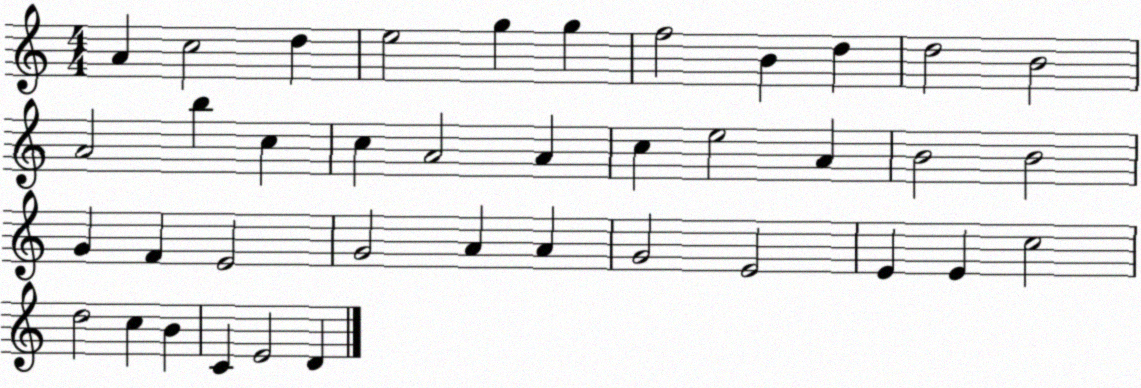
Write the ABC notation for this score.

X:1
T:
M:4/4
L:1/8
K:C
A2 c4 d2 | e4 g2 g2 | f4 B2 d2 | d4 B4 |
A4 b2 c2 | c2 A4 A2 | c2 e4 A2 | B4 B4 |
G2 F2 E4 | G4 A2 A2 | G4 E4 | E2 E2 c4 |
d4 c2 B2 | C2 E4 D2 |]